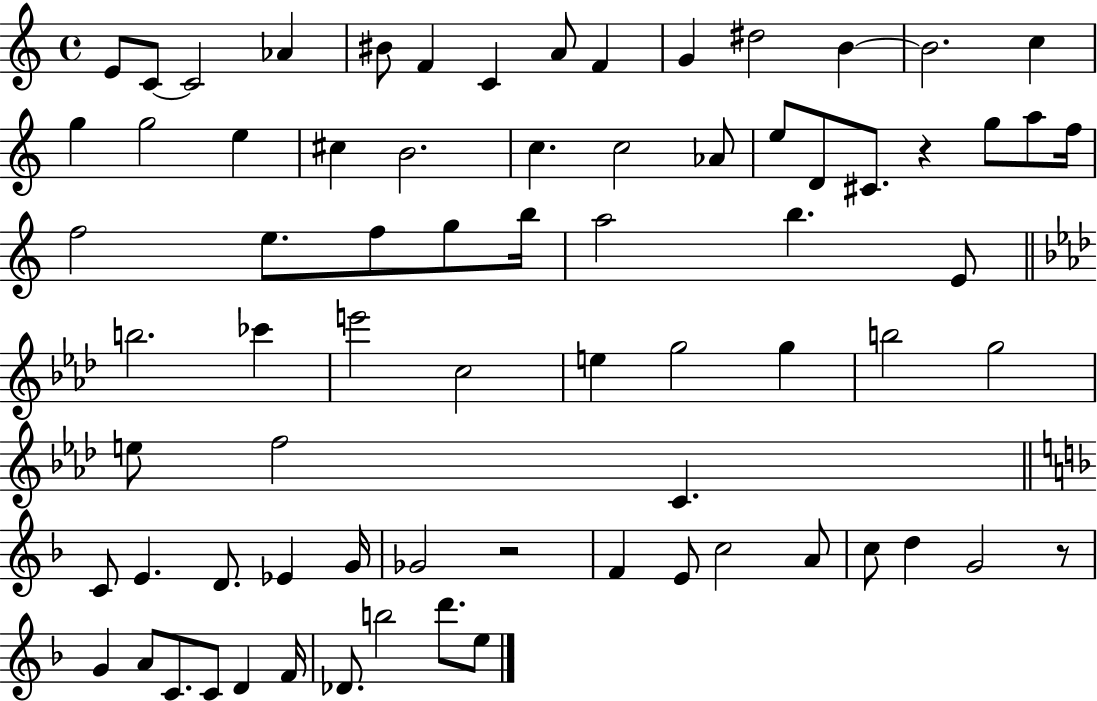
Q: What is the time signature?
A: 4/4